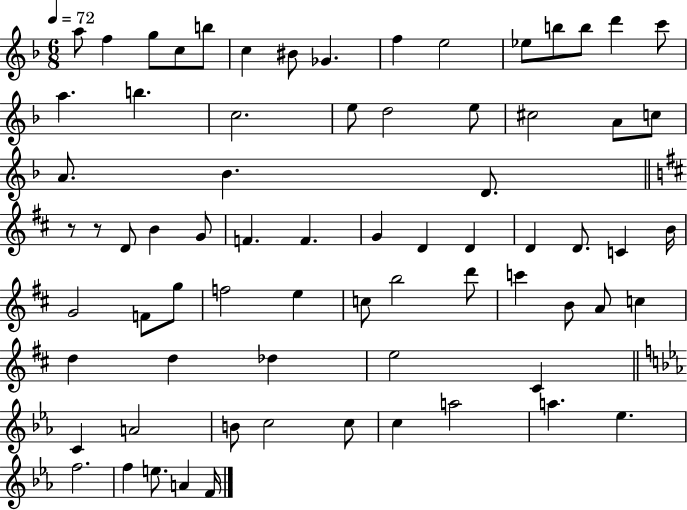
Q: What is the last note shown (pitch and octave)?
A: F4